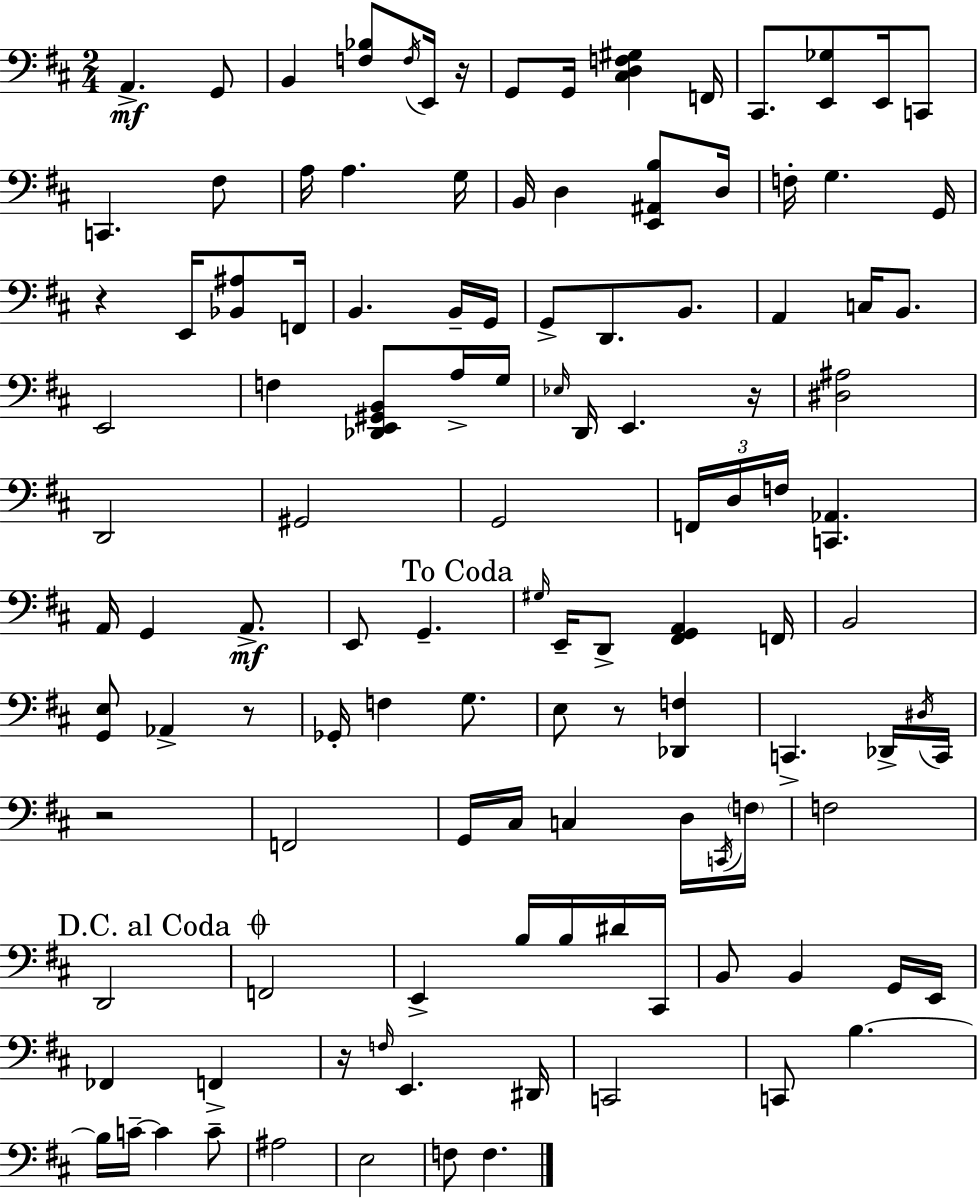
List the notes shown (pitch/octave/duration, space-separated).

A2/q. G2/e B2/q [F3,Bb3]/e {F3/s} E2/s R/s G2/e G2/s [C#3,D3,F3,G#3]/q F2/s C#2/e. [E2,Gb3]/e E2/s C2/e C2/q. F#3/e A3/s A3/q. G3/s B2/s D3/q [E2,A#2,B3]/e D3/s F3/s G3/q. G2/s R/q E2/s [Bb2,A#3]/e F2/s B2/q. B2/s G2/s G2/e D2/e. B2/e. A2/q C3/s B2/e. E2/h F3/q [Db2,E2,G#2,B2]/e A3/s G3/s {Eb3/s} D2/s E2/q. R/s [D#3,A#3]/h D2/h G#2/h G2/h 3(F2/s D3/s F3/s) [C2,Ab2]/q. A2/s G2/q A2/e. E2/e G2/q. {G#3/s} E2/s D2/e [F#2,G2,A2]/q F2/s B2/h [G2,E3]/e Ab2/q R/e Gb2/s F3/q G3/e. E3/e R/e [Db2,F3]/q C2/q. Db2/s {D#3/s} C2/s R/h F2/h G2/s C#3/s C3/q D3/s {C2/s} F3/s F3/h D2/h F2/h E2/q B3/s B3/s D#4/s C#2/s B2/e B2/q G2/s E2/s Fb2/q F2/q R/s {F3/s} E2/q. D#2/s C2/h C2/e B3/q. B3/s C4/s C4/q C4/e A#3/h E3/h F3/e F3/q.